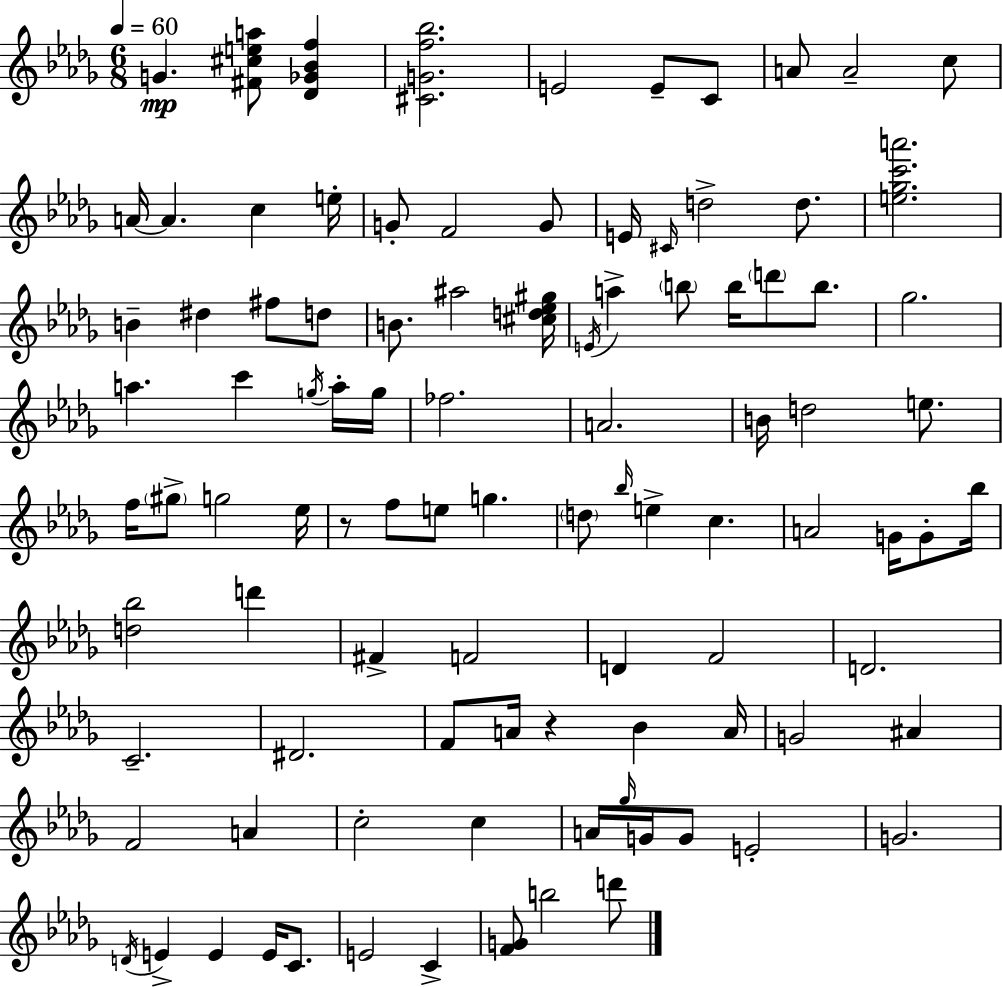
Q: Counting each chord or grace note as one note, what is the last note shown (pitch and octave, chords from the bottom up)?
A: D6